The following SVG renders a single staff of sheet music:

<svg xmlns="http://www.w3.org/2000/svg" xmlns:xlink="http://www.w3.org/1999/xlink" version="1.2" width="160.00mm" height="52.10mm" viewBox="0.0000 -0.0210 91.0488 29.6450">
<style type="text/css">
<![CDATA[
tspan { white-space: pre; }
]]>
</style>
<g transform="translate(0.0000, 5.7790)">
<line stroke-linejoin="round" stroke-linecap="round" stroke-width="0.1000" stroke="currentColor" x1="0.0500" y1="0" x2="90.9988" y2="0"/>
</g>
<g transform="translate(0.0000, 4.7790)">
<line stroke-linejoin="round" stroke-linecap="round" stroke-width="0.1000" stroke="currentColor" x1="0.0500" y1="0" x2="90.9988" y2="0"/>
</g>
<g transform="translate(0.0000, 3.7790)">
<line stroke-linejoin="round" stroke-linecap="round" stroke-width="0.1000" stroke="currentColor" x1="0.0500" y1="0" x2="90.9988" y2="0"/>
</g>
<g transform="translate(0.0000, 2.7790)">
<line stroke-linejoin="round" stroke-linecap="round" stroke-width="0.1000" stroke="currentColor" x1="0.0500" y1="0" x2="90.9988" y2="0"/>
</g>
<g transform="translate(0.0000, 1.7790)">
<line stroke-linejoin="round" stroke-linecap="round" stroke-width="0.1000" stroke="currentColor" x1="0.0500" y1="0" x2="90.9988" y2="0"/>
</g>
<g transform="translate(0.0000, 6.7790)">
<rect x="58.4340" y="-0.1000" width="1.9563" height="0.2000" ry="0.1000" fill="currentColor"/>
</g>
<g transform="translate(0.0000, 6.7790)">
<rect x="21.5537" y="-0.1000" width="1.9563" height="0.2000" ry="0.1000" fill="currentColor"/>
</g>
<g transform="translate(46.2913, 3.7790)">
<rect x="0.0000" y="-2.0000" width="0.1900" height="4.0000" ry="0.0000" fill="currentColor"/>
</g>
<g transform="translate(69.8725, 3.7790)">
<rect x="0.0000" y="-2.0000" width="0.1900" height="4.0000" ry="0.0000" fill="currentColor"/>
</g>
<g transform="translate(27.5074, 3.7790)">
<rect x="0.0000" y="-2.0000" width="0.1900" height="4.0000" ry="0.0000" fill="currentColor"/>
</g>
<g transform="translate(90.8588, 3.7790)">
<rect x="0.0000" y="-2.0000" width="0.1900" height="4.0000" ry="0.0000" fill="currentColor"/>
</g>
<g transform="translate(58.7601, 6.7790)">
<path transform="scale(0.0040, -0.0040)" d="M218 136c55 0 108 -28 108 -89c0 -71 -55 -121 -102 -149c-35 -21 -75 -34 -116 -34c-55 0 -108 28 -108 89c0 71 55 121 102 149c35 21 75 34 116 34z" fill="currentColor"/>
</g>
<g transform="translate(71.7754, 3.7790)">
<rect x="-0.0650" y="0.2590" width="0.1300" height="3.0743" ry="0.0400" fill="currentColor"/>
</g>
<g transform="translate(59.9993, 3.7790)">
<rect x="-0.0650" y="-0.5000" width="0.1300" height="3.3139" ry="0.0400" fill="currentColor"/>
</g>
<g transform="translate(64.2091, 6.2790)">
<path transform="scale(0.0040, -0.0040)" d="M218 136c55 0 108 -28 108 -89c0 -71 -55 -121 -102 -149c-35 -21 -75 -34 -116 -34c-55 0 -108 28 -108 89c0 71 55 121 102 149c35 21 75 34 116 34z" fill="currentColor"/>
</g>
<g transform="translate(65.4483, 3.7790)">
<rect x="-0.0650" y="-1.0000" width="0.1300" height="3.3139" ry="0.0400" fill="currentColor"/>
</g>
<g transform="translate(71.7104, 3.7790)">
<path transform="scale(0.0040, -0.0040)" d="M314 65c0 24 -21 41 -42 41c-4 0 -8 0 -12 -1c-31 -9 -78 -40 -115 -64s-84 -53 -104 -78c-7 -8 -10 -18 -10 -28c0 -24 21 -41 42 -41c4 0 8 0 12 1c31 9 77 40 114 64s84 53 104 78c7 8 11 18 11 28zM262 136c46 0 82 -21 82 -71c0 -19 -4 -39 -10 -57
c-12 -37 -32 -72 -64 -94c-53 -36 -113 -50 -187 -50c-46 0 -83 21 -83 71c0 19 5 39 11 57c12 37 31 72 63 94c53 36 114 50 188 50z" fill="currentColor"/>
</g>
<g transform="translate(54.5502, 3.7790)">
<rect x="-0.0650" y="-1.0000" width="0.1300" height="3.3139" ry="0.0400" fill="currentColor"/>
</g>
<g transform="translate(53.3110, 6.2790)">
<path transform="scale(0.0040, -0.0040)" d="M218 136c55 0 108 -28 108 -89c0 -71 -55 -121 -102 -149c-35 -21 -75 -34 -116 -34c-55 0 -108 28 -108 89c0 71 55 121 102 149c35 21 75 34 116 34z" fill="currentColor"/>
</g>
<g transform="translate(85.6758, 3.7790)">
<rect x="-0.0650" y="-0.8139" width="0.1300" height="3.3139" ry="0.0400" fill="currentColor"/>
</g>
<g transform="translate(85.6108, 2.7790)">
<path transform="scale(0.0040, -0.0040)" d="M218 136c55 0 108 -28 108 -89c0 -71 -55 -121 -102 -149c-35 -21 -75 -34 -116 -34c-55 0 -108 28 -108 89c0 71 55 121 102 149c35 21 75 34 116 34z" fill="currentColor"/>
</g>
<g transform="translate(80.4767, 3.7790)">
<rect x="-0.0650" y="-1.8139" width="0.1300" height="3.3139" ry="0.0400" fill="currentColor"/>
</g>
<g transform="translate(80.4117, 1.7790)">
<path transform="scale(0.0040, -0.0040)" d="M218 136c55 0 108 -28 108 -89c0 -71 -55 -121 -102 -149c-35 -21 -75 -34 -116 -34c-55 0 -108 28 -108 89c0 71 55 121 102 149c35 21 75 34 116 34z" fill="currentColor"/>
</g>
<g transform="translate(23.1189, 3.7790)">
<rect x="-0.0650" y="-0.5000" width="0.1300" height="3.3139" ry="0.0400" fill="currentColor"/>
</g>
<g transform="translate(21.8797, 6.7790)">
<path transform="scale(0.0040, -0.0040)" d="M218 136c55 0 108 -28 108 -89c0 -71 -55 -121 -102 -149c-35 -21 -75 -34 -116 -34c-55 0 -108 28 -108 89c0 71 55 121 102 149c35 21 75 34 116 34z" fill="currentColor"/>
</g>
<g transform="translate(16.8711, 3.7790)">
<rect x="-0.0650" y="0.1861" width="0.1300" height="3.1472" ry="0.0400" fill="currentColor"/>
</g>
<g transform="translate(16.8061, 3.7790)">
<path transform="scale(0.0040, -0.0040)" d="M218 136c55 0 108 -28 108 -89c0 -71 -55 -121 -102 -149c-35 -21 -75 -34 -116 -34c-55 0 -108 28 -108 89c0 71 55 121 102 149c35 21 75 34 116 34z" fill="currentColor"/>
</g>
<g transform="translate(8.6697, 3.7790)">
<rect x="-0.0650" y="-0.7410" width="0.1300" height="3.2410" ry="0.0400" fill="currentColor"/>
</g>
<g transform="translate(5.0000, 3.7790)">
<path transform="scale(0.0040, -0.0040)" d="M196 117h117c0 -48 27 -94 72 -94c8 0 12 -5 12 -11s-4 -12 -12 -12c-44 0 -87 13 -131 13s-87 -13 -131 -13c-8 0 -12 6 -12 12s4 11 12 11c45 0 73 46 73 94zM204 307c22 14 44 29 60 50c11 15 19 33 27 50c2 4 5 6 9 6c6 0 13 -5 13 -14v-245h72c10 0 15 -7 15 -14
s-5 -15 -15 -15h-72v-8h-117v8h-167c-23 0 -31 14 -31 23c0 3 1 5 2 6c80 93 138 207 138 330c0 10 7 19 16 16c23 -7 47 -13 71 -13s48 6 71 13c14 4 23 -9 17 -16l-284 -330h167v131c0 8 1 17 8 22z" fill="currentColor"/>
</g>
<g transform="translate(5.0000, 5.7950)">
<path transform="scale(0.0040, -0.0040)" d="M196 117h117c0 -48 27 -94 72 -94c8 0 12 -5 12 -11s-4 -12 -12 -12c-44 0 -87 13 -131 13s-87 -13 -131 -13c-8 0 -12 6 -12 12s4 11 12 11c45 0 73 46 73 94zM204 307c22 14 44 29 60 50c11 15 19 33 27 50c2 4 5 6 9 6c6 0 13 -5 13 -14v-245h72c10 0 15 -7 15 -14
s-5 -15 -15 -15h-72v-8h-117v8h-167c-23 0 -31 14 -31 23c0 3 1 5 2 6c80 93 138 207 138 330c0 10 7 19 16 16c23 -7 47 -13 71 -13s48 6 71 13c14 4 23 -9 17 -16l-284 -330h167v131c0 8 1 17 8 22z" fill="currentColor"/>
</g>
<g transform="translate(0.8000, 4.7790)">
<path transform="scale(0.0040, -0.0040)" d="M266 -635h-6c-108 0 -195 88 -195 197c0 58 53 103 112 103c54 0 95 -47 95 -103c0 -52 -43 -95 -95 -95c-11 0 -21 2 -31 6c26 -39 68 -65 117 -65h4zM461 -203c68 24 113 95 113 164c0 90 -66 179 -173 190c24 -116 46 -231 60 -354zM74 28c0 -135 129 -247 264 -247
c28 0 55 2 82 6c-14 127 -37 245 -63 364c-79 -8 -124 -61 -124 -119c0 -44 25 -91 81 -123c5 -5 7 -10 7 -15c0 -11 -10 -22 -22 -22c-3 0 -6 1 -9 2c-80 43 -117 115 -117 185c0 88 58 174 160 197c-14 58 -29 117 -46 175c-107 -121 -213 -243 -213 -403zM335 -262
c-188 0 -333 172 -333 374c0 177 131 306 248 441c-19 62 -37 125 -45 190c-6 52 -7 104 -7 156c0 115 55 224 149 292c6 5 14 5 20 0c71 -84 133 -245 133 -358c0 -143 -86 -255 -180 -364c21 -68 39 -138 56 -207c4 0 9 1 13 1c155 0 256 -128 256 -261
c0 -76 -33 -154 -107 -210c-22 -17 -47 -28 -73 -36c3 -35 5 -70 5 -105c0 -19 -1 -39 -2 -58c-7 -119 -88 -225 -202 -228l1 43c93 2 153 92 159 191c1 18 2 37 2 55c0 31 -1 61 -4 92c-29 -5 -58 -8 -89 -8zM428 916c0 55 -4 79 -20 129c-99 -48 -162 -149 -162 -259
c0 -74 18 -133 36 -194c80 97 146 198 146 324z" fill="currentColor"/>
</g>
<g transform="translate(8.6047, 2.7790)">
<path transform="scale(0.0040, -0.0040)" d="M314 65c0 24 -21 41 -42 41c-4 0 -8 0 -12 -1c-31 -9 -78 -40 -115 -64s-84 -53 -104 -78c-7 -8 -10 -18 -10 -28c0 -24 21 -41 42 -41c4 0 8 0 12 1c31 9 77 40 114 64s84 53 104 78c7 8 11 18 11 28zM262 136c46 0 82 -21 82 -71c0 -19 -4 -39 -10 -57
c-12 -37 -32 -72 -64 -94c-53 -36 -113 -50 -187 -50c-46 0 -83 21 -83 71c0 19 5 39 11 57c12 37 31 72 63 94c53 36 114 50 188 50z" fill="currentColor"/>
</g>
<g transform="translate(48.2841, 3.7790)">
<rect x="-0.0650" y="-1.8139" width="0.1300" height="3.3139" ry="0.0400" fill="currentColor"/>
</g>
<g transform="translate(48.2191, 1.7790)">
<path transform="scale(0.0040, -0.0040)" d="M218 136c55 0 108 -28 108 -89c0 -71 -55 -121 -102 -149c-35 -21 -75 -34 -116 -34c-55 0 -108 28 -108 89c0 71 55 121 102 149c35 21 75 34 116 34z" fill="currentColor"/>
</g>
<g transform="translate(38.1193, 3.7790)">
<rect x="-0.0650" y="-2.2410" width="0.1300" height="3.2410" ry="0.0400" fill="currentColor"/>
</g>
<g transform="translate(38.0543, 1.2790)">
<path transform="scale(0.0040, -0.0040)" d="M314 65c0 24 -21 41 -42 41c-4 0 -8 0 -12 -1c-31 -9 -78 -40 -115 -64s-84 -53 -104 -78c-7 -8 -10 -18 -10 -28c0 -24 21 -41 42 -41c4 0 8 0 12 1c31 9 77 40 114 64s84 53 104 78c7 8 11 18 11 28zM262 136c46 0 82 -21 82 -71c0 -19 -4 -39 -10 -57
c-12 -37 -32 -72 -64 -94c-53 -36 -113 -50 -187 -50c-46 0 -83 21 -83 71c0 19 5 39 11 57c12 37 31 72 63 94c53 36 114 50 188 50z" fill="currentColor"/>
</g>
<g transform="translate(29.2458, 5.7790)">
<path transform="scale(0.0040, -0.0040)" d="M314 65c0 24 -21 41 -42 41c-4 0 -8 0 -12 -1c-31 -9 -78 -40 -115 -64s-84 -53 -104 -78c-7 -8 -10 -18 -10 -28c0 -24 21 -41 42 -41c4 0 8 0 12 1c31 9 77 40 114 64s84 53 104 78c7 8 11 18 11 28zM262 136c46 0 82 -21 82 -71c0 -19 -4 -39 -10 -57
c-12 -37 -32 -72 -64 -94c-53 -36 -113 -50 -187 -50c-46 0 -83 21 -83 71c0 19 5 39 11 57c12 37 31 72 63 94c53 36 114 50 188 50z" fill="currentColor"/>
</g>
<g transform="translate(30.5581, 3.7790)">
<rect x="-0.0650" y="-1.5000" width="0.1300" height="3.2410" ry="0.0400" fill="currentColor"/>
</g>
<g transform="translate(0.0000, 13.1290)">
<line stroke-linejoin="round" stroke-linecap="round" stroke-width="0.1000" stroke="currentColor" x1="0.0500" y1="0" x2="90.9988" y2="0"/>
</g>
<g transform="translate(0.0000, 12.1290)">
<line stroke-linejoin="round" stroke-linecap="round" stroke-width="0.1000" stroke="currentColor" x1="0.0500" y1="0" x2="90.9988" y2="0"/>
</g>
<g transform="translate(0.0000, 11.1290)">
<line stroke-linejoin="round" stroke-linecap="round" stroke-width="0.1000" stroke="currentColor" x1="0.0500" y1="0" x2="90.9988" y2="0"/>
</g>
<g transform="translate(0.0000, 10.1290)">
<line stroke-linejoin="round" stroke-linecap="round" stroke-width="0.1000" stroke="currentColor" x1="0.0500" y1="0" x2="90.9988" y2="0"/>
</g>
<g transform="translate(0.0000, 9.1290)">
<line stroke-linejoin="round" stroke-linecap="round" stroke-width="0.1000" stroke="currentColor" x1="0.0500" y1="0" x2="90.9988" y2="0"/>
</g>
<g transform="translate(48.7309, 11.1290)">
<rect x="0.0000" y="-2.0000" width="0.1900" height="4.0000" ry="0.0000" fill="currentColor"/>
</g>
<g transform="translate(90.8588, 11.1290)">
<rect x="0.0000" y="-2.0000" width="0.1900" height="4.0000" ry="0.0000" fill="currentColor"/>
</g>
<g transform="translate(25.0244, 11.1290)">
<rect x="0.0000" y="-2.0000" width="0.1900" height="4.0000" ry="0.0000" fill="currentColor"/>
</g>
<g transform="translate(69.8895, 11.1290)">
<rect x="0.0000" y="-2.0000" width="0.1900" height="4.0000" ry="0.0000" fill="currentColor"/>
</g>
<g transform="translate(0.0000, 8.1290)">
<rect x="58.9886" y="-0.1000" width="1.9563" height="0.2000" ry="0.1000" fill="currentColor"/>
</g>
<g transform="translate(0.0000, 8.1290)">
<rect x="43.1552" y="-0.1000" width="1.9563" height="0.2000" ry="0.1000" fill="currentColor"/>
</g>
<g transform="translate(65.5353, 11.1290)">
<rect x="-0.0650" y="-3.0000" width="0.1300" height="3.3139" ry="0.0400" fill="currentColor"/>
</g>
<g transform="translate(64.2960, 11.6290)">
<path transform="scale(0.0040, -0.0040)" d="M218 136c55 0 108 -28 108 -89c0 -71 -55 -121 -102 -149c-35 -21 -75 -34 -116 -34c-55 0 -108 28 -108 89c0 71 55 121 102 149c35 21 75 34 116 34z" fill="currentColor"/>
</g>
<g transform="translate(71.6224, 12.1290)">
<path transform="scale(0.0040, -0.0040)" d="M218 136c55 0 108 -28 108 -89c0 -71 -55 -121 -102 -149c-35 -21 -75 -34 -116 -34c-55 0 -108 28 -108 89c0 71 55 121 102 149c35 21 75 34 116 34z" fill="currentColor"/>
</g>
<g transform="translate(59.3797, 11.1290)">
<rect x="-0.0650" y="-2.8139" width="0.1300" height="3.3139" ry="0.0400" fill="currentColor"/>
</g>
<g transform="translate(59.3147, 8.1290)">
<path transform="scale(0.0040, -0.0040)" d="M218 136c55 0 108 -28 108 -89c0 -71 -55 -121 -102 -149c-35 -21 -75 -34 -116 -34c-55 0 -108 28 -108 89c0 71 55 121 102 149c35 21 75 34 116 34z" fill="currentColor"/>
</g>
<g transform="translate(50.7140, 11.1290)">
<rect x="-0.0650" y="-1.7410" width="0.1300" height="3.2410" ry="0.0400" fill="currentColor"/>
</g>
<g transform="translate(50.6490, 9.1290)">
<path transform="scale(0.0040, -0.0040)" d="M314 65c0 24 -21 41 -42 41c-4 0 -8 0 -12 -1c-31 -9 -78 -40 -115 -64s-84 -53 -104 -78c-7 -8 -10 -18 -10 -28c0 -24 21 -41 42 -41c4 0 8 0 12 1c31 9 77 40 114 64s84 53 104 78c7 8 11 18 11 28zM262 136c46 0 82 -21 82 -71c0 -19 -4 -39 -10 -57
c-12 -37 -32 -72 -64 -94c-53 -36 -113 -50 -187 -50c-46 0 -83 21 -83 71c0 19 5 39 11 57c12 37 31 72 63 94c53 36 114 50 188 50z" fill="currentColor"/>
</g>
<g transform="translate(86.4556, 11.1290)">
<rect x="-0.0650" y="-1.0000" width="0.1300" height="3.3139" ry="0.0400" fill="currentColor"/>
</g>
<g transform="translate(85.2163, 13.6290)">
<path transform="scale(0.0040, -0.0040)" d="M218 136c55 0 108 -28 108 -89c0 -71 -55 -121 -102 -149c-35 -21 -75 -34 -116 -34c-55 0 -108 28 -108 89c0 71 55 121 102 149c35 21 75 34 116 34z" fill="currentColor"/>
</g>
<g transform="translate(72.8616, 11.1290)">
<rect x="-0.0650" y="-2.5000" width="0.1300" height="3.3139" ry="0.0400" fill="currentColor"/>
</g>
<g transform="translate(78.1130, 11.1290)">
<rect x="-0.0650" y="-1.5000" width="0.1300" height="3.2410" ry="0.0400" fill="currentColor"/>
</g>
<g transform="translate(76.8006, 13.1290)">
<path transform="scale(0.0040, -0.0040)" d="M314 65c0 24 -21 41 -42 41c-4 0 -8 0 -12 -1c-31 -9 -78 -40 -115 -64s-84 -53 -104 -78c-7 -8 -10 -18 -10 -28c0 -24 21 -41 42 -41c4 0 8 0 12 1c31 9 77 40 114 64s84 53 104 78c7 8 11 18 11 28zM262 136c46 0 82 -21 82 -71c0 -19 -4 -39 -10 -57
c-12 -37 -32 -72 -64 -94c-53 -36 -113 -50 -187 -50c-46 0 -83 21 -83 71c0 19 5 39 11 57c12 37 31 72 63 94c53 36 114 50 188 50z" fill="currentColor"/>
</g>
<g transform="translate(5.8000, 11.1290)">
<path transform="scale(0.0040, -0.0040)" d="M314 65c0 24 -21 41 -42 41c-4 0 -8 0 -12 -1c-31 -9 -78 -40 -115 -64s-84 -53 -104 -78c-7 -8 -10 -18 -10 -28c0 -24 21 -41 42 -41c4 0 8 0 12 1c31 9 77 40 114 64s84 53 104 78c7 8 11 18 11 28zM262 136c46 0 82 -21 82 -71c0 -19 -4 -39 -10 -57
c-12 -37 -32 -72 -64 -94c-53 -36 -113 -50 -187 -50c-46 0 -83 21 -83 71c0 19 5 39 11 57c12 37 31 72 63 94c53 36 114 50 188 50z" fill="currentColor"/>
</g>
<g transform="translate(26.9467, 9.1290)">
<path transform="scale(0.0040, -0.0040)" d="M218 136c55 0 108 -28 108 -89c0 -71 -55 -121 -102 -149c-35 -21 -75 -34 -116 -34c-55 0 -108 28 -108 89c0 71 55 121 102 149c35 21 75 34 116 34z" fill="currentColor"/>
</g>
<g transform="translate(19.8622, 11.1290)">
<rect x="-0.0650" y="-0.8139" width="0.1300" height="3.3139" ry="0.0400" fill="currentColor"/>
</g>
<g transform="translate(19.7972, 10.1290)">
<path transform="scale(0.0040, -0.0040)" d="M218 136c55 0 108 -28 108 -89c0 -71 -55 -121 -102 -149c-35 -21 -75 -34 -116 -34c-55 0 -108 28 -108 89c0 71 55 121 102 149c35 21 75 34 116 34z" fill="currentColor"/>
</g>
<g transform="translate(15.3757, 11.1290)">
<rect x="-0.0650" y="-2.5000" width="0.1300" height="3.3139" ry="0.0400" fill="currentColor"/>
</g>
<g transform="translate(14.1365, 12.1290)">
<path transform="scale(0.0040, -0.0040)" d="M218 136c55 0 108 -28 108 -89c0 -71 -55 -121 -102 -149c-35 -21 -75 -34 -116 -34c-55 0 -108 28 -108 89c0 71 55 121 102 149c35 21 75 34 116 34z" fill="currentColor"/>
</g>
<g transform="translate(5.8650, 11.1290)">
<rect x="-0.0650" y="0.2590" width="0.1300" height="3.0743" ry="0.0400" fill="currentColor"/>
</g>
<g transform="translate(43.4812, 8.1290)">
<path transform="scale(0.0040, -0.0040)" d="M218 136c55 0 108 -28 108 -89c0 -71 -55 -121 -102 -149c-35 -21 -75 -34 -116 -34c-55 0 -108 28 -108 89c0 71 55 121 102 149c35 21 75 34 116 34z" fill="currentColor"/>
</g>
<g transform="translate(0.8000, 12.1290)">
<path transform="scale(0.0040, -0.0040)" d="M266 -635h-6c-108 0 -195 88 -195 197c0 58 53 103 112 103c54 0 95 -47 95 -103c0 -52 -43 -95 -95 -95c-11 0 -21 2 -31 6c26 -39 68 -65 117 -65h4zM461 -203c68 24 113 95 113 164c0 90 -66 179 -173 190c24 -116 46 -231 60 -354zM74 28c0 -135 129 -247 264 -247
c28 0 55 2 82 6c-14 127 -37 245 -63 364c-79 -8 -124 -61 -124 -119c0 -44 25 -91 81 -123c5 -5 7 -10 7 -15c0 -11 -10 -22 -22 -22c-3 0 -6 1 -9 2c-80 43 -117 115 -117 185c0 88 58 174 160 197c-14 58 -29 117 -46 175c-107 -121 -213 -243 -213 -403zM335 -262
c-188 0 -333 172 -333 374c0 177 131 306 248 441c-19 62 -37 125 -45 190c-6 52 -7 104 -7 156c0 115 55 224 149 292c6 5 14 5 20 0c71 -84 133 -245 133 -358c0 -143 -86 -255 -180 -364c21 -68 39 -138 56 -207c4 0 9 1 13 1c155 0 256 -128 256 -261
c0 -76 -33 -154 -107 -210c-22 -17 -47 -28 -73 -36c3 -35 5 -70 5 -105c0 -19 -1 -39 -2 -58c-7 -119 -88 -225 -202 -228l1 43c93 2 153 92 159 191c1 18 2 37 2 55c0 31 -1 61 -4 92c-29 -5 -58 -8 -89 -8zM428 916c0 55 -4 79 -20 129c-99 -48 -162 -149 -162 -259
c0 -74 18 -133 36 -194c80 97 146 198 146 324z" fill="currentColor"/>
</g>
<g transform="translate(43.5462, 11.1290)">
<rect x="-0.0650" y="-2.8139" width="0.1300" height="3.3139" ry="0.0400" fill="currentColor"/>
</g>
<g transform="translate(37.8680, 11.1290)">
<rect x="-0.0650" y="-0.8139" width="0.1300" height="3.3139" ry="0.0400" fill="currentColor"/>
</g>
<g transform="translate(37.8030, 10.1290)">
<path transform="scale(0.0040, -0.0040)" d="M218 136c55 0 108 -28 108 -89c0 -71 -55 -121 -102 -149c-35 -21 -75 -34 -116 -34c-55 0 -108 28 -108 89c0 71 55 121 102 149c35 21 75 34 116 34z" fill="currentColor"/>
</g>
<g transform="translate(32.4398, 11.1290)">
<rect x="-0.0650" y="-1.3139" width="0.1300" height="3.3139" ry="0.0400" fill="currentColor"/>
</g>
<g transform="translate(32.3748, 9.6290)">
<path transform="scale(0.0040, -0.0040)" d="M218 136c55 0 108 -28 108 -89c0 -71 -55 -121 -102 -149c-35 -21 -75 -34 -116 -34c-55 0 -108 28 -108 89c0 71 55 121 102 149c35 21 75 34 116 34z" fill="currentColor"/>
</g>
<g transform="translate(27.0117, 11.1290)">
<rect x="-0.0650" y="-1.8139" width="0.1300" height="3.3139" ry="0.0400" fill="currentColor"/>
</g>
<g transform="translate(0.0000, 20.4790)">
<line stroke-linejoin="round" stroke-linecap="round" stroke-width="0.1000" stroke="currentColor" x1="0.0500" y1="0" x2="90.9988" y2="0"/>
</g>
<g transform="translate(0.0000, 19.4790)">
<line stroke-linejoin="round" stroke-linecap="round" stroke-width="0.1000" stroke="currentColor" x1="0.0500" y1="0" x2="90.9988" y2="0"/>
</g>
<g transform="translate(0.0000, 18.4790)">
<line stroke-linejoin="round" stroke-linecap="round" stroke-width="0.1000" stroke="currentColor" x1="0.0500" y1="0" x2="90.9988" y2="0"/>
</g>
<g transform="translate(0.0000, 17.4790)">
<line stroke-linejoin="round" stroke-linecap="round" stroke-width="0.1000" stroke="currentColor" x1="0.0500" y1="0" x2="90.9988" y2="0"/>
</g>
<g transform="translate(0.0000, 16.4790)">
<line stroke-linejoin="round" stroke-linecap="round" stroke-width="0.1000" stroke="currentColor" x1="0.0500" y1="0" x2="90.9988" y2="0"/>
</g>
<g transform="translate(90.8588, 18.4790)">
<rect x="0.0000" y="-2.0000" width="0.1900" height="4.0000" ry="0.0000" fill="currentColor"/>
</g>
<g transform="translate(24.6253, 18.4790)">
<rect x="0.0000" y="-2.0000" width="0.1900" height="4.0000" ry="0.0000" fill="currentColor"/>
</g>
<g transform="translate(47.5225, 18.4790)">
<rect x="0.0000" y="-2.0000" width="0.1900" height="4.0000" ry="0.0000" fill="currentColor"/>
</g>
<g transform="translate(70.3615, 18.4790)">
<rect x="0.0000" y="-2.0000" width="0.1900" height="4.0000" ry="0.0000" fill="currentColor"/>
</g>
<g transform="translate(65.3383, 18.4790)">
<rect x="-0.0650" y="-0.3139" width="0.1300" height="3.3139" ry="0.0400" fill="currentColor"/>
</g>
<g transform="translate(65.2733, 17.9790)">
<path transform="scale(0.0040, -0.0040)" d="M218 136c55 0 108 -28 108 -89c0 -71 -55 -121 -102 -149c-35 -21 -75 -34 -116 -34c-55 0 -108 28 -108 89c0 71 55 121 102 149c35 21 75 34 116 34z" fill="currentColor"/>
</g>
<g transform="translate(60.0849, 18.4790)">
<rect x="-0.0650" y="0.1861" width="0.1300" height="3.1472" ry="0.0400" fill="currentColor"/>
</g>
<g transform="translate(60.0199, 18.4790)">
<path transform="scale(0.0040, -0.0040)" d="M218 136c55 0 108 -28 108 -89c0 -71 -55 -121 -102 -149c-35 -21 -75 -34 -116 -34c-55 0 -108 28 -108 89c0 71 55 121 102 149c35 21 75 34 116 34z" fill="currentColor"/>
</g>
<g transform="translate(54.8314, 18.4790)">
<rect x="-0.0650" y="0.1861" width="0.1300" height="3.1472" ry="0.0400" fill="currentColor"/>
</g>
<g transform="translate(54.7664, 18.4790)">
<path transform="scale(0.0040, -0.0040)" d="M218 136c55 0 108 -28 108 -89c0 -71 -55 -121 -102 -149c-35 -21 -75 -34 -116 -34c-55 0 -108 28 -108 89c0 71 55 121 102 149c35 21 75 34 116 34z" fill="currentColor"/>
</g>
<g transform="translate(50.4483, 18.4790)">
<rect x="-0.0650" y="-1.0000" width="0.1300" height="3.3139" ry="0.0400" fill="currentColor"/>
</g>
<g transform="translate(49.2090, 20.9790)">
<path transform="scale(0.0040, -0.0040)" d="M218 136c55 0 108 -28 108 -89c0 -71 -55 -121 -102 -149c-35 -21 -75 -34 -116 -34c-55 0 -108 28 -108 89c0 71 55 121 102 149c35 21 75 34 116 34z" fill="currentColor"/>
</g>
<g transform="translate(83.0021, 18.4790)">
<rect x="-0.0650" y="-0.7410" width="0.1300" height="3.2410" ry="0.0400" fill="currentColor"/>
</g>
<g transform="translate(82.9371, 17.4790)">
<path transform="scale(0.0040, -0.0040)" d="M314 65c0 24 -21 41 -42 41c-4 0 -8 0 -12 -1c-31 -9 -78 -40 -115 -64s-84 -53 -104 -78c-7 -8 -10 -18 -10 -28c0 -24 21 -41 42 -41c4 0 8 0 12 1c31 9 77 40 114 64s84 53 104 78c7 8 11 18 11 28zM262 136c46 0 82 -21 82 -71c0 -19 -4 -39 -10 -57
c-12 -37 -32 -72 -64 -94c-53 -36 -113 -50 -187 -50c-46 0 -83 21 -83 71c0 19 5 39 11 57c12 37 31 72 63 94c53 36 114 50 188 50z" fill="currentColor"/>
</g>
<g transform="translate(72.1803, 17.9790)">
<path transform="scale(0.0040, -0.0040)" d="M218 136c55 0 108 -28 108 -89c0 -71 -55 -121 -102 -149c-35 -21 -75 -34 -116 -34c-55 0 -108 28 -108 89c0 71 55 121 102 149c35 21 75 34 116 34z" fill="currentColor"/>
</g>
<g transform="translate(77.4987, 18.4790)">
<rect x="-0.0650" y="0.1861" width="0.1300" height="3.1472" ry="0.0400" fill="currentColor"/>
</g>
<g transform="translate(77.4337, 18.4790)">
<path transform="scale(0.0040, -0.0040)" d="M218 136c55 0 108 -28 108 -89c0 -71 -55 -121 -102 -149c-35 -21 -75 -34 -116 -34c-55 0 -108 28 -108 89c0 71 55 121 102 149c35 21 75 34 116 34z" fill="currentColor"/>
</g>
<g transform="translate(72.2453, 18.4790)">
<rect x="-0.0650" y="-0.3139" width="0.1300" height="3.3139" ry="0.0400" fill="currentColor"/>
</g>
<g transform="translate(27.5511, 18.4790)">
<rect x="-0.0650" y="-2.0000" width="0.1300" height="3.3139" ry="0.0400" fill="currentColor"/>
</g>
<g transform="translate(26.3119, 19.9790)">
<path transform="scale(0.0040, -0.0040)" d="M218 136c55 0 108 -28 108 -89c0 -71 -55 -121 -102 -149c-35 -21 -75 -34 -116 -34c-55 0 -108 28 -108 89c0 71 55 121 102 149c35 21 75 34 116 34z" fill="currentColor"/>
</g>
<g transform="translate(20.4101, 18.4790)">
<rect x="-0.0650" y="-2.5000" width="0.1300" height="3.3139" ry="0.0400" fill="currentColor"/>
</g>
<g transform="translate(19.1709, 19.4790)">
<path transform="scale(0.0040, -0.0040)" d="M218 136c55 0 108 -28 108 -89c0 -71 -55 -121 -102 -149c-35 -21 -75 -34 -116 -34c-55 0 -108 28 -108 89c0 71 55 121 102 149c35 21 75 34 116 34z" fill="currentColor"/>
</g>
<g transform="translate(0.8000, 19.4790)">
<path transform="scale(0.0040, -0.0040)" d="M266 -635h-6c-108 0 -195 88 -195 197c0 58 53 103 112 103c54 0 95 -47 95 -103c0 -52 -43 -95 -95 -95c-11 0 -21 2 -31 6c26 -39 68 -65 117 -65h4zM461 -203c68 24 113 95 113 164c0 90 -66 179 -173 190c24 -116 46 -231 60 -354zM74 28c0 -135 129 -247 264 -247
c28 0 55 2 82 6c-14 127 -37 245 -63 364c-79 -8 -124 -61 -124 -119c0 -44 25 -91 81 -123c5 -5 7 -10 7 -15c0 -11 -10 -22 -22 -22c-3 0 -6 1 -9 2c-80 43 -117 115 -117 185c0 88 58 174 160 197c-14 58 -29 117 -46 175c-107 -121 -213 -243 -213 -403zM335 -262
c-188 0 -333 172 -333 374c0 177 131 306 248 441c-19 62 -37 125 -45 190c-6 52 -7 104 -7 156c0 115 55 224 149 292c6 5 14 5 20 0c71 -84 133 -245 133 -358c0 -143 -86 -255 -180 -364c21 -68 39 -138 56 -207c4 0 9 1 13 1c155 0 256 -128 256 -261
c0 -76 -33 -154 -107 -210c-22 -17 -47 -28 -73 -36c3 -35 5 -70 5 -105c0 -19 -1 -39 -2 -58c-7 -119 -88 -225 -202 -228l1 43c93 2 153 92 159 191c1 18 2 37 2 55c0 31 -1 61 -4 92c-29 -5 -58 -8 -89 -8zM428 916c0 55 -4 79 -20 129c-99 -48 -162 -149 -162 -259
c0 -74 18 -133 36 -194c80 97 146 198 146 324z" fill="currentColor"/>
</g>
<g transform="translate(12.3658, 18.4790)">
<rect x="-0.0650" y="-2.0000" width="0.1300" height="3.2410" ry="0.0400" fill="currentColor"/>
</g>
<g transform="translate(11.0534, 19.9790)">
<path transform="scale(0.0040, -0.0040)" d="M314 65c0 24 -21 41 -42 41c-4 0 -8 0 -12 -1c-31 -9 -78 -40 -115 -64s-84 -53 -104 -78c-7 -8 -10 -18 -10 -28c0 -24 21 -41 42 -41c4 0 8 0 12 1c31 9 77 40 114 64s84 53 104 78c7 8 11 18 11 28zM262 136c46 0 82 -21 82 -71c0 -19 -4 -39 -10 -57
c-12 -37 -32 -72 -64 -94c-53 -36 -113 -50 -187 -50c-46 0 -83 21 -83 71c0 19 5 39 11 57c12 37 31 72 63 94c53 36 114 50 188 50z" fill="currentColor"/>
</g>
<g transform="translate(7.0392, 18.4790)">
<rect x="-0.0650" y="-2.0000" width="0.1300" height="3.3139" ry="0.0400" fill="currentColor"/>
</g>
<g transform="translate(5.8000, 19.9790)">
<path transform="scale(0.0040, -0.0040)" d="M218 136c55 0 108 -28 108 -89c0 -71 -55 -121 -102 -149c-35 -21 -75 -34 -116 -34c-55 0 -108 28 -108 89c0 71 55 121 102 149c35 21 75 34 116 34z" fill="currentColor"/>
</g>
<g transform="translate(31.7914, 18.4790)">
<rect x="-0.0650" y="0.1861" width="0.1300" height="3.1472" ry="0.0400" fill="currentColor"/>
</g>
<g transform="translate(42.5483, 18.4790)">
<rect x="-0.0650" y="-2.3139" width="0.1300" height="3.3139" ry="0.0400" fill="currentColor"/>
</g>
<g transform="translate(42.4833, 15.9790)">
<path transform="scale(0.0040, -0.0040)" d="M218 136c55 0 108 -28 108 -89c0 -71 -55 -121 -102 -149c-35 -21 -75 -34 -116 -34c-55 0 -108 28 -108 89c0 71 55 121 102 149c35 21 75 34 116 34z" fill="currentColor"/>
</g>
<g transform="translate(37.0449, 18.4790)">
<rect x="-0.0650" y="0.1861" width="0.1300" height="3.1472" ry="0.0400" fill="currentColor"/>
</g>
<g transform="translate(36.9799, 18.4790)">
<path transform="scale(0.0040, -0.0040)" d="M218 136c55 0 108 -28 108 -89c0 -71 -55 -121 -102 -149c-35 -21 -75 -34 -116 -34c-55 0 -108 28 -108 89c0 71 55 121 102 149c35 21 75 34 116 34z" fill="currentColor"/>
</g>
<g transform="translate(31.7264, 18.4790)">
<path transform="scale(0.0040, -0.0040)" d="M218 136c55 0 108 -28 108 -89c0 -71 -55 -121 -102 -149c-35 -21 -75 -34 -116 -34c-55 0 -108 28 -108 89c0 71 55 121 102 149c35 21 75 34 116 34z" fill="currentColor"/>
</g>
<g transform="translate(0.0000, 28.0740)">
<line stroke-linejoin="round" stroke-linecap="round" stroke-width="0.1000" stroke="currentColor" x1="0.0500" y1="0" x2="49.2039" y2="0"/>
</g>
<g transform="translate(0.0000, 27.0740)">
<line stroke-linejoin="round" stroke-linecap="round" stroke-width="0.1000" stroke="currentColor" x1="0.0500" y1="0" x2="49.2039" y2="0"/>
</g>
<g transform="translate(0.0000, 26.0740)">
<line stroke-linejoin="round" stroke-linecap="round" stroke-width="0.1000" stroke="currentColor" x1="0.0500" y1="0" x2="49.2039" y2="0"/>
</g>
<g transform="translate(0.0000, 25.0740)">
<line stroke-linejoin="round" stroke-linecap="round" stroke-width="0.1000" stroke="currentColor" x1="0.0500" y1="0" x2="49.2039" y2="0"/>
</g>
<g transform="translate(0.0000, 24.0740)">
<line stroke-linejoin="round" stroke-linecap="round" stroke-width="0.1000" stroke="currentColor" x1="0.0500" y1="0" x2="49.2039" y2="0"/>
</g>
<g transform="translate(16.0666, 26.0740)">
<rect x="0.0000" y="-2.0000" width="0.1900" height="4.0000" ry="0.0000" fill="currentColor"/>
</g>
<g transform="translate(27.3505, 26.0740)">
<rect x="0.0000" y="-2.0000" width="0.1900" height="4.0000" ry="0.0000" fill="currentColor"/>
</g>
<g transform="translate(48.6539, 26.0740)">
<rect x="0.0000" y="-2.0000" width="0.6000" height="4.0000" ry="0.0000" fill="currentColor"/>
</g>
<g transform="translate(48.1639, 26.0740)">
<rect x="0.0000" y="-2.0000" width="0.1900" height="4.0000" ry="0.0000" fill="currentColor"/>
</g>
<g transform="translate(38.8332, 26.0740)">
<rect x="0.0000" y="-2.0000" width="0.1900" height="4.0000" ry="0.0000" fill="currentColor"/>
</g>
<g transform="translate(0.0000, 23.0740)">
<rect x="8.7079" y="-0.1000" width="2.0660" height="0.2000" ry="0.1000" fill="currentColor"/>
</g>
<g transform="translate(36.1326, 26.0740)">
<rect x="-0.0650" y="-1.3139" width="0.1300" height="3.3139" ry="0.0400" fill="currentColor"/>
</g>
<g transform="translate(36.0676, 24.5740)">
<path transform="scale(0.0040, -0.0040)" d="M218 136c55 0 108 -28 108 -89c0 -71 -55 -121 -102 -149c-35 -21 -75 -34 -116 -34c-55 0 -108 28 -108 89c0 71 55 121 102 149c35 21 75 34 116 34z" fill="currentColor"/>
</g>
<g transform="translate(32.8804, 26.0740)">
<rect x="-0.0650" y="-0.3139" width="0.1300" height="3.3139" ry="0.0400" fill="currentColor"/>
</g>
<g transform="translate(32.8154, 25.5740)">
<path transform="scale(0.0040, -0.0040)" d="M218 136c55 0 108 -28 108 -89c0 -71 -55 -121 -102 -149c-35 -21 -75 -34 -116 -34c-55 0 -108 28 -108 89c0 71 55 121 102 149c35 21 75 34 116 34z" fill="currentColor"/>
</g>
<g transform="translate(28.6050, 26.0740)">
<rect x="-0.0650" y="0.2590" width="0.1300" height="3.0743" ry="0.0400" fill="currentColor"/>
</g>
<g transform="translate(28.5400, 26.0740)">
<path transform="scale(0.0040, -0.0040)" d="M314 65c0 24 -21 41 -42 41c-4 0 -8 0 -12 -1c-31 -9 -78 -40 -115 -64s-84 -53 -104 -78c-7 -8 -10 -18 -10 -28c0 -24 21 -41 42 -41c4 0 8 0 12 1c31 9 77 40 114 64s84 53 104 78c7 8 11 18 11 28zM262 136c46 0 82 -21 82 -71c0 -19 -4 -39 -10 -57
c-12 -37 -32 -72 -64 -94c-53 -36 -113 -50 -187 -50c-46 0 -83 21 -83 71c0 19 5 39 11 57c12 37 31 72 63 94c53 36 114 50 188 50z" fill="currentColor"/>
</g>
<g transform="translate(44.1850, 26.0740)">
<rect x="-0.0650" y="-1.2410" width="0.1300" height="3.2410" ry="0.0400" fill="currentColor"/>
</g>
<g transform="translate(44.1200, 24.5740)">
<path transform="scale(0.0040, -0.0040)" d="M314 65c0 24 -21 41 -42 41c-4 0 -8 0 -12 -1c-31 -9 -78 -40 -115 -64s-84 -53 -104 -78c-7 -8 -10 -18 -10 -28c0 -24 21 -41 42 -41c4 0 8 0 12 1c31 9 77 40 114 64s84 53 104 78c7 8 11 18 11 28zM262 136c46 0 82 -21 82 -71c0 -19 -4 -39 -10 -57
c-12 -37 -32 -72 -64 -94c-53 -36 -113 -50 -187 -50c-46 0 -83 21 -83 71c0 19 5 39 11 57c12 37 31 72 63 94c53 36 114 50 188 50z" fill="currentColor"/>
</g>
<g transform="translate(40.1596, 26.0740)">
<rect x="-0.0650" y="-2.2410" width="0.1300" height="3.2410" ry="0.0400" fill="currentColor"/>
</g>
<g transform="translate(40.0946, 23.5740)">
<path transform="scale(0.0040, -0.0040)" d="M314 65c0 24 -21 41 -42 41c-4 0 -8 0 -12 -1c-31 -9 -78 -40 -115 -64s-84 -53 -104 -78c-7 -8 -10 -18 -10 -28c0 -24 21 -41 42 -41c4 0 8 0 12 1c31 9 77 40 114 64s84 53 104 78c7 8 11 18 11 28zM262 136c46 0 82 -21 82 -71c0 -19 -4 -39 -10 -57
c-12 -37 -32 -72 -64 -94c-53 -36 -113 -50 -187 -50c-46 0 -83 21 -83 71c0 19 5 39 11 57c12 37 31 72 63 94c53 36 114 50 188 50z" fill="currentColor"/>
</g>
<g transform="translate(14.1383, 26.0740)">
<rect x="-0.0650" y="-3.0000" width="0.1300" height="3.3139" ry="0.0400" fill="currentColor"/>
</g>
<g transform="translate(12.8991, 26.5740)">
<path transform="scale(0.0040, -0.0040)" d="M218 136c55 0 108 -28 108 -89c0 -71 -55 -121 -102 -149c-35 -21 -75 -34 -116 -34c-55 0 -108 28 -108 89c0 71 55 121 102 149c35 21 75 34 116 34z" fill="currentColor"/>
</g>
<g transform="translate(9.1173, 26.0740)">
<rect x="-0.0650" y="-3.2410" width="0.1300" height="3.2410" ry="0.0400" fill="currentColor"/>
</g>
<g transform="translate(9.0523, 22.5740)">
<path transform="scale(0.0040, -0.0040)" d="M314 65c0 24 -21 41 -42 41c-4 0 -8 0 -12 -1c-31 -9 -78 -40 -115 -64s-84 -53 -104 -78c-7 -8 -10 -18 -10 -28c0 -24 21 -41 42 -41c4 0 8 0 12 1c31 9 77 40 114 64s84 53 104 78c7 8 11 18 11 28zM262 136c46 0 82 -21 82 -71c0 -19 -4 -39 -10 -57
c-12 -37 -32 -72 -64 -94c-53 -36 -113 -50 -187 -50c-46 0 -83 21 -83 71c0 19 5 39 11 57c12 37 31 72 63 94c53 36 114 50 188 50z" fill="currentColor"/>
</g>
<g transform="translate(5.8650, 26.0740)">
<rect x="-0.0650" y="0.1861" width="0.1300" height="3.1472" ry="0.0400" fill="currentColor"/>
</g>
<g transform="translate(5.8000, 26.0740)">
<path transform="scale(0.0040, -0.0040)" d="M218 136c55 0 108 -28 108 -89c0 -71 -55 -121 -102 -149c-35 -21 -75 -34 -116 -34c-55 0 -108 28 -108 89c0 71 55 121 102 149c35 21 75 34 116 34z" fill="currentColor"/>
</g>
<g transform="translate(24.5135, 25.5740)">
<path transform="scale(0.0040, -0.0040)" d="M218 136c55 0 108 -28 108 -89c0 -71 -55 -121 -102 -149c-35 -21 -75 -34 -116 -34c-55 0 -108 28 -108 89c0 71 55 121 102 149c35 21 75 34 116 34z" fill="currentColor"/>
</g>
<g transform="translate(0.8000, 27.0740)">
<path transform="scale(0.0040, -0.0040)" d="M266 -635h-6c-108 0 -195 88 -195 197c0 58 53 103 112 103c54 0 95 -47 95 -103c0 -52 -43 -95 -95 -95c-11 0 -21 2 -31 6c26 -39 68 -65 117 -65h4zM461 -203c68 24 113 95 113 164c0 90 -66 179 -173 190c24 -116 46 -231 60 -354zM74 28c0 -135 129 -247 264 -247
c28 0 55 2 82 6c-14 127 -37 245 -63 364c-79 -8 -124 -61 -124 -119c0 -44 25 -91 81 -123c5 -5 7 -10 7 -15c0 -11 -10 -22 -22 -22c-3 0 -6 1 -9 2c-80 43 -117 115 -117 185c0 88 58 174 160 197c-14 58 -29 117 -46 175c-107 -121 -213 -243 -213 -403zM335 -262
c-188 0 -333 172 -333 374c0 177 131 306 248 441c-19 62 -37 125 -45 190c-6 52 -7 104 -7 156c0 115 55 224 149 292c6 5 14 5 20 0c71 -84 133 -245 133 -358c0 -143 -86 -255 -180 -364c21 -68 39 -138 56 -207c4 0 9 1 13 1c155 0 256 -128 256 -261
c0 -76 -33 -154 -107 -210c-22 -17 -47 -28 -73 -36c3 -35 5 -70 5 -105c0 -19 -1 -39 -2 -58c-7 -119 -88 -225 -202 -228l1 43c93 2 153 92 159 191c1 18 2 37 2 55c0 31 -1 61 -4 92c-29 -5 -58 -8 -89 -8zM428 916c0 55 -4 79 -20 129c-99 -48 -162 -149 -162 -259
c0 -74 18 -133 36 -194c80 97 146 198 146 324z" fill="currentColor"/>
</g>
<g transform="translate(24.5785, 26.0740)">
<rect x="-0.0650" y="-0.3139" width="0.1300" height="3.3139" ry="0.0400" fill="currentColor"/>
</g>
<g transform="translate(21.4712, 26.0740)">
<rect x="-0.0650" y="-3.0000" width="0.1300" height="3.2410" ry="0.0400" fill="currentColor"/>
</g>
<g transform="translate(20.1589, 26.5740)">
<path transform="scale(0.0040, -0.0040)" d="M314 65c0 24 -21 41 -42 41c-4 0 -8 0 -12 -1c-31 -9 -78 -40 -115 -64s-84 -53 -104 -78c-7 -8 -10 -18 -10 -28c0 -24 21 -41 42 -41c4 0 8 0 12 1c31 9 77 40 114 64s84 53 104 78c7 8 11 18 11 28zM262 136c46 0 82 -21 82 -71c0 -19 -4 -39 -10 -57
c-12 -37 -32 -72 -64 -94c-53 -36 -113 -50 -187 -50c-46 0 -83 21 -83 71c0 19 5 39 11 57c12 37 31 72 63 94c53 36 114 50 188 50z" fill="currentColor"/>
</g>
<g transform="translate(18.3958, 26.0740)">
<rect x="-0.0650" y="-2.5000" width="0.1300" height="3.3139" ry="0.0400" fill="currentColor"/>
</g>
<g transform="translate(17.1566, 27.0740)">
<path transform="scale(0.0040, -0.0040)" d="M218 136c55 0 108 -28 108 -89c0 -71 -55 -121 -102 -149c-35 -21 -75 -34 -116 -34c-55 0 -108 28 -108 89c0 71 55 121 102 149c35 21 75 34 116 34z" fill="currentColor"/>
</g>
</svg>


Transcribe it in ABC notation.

X:1
T:
M:4/4
L:1/8
K:C
d4 B2 C2 | E4 g4 | f2 D2 C2 D2 | B4 f2 d2 |
B4 G2 d2 | f2 e2 d2 a2 | f4 a2 A2 | G2 E4 D2 |
F2 F4 G2 | F2 B2 B2 g2 | D2 B2 B2 c2 | c2 B2 d4 |
B2 b4 A2 | G2 A4 c2 | B4 c2 e2 | g4 e4 |]